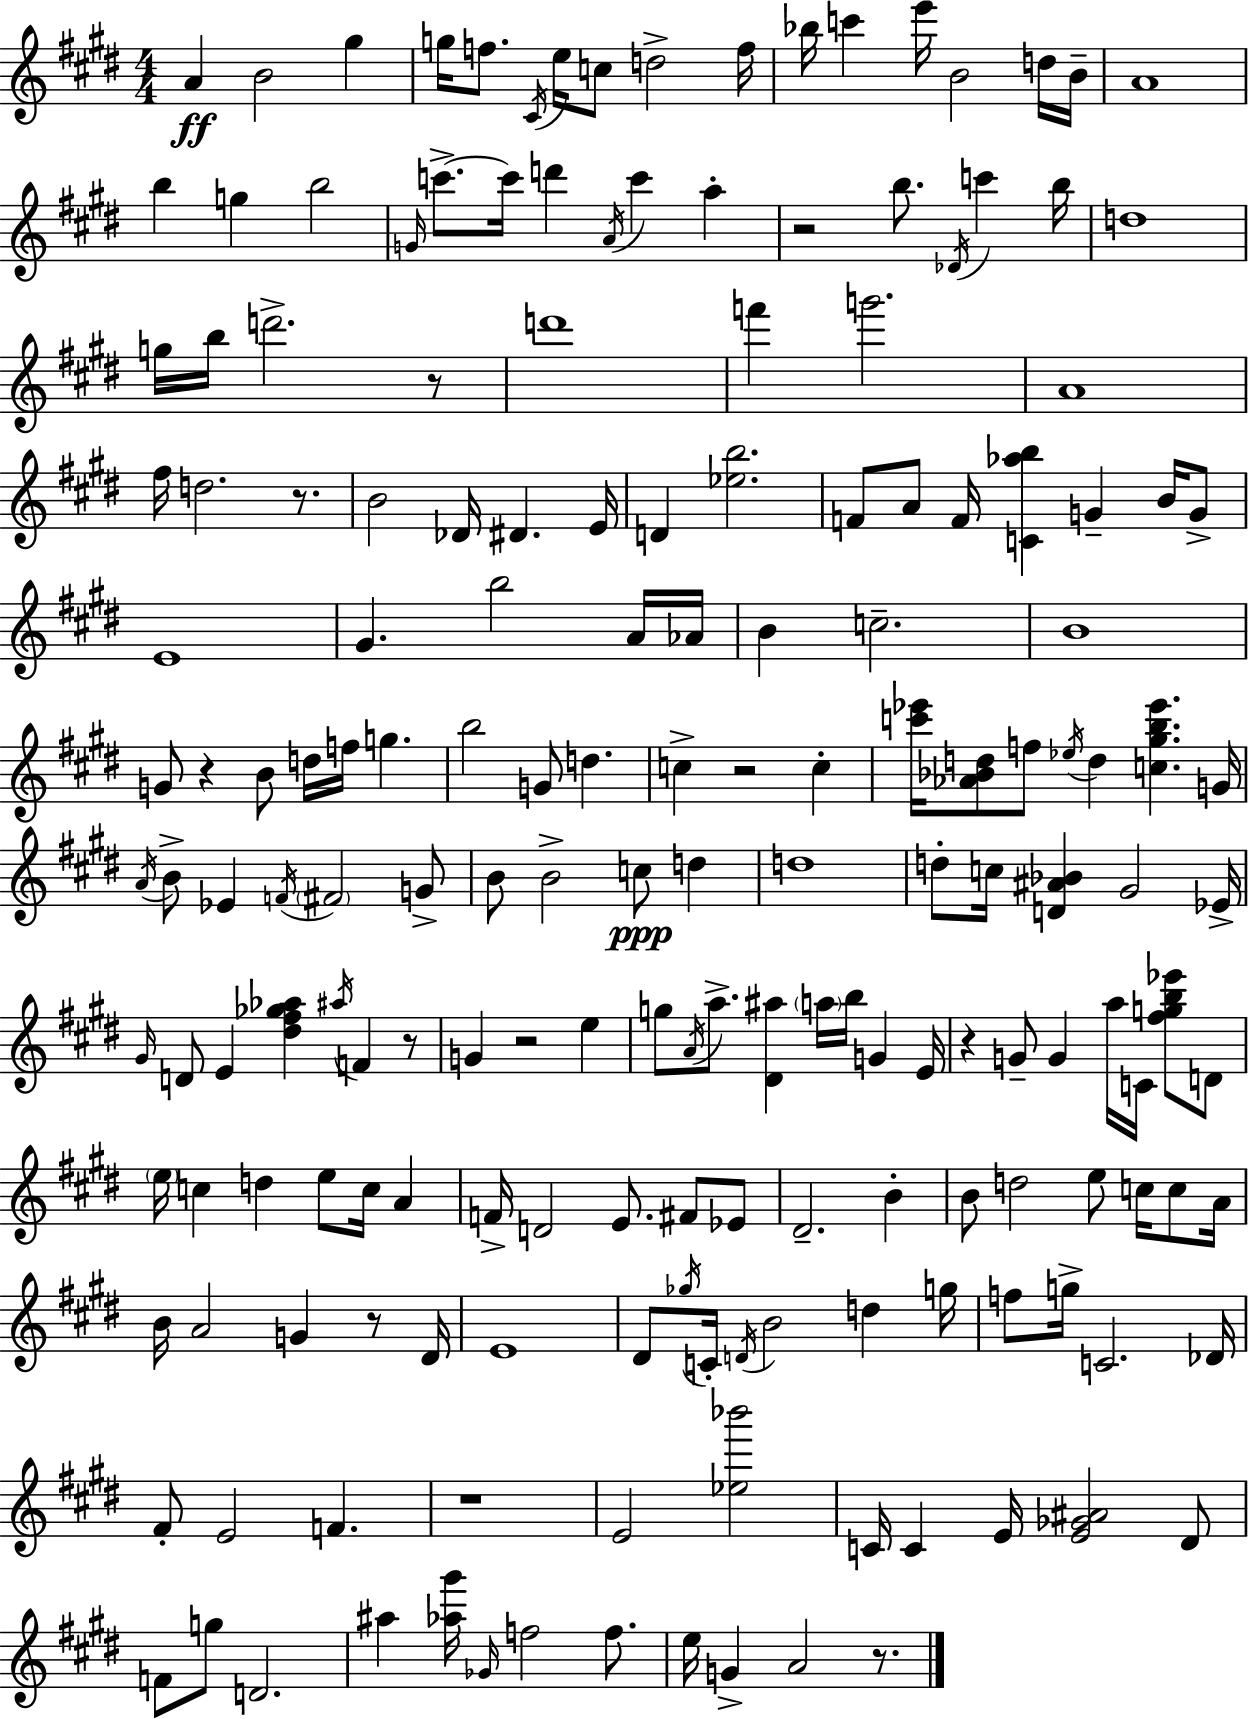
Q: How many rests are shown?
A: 11